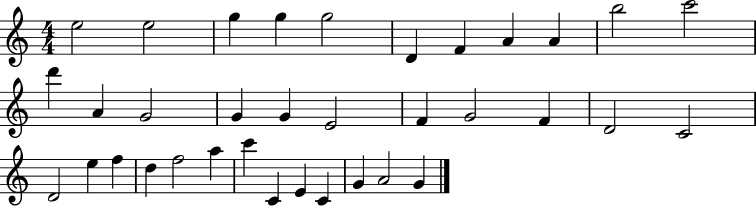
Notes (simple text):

E5/h E5/h G5/q G5/q G5/h D4/q F4/q A4/q A4/q B5/h C6/h D6/q A4/q G4/h G4/q G4/q E4/h F4/q G4/h F4/q D4/h C4/h D4/h E5/q F5/q D5/q F5/h A5/q C6/q C4/q E4/q C4/q G4/q A4/h G4/q